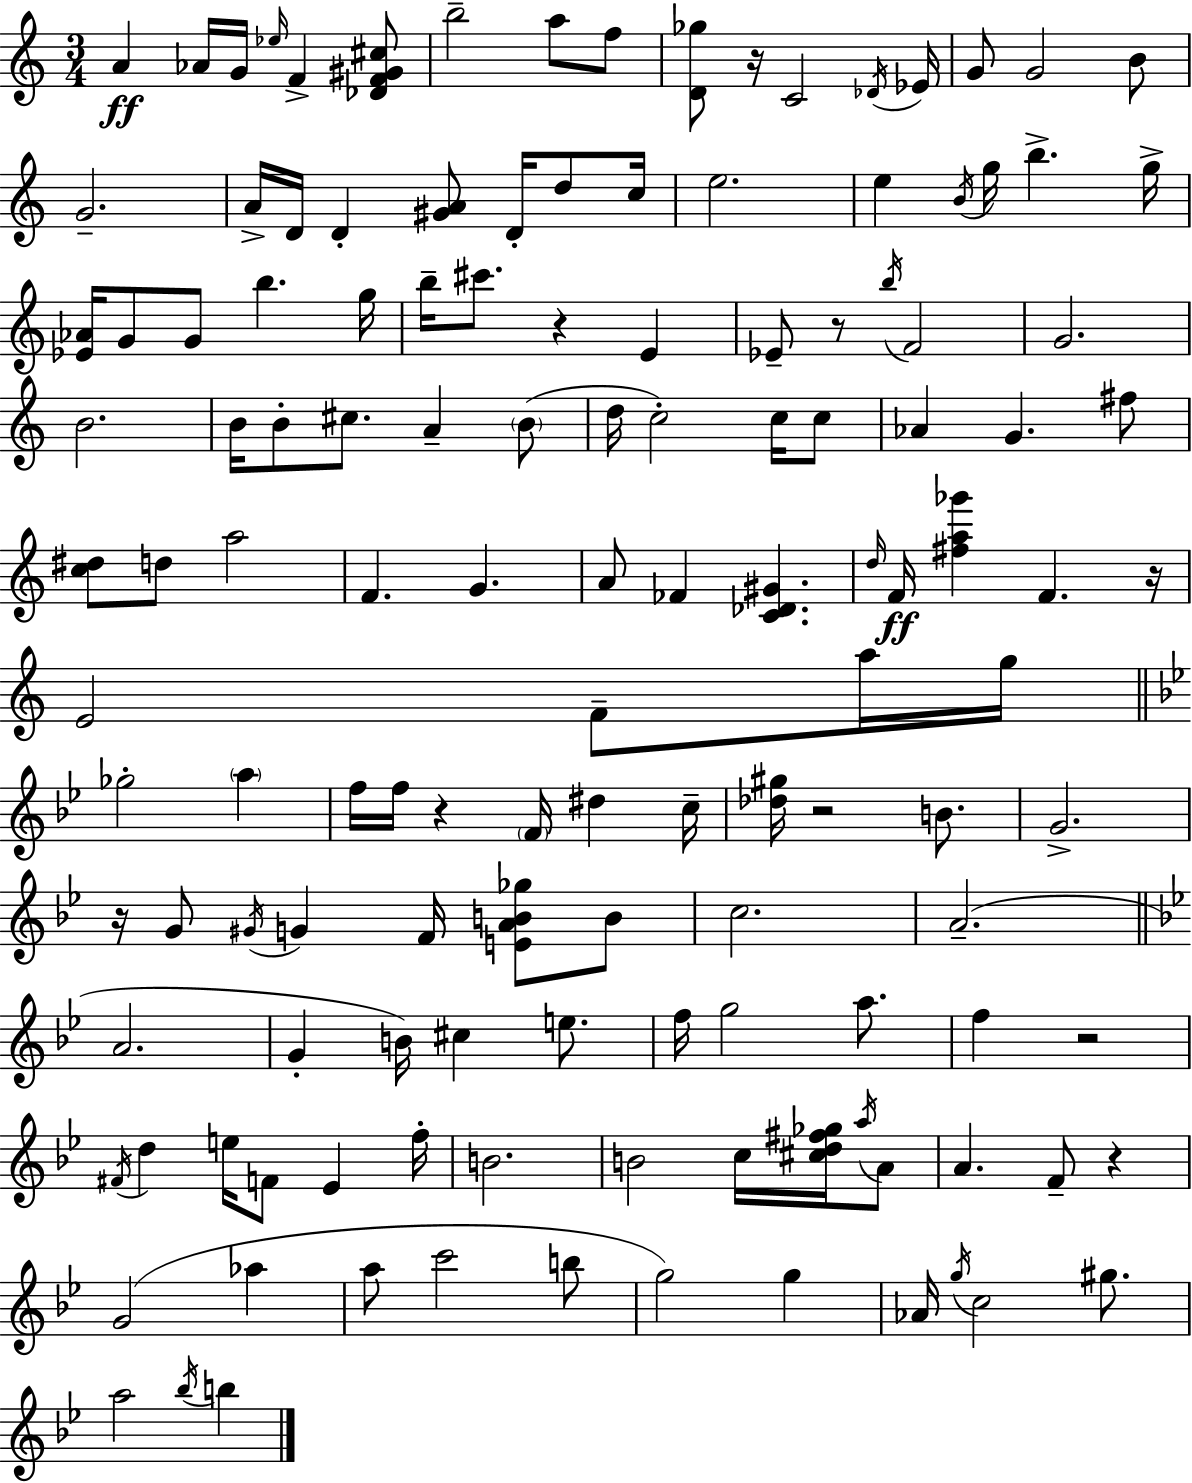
A4/q Ab4/s G4/s {Eb5/s} F4/q [Db4,F4,G#4,C#5]/e B5/h A5/e F5/e [D4,Gb5]/e R/s C4/h {Db4/s} Eb4/s G4/e G4/h B4/e G4/h. A4/s D4/s D4/q [G#4,A4]/e D4/s D5/e C5/s E5/h. E5/q {B4/s} G5/s B5/q. G5/s [Eb4,Ab4]/s G4/e G4/e B5/q. G5/s B5/s C#6/e. R/q E4/q Eb4/e R/e {B5/s} F4/h G4/h. B4/h. B4/s B4/e C#5/e. A4/q B4/e D5/s C5/h C5/s C5/e Ab4/q G4/q. F#5/e [C5,D#5]/e D5/e A5/h F4/q. G4/q. A4/e Fb4/q [C4,Db4,G#4]/q. {D5/s} F4/s [F#5,A5,Gb6]/q F4/q. R/s E4/h F4/e A5/s G5/s Gb5/h A5/q F5/s F5/s R/q F4/s D#5/q C5/s [Db5,G#5]/s R/h B4/e. G4/h. R/s G4/e {G#4/s} G4/q F4/s [E4,A4,B4,Gb5]/e B4/e C5/h. A4/h. A4/h. G4/q B4/s C#5/q E5/e. F5/s G5/h A5/e. F5/q R/h {F#4/s} D5/q E5/s F4/e Eb4/q F5/s B4/h. B4/h C5/s [C#5,D5,F#5,Gb5]/s {A5/s} A4/e A4/q. F4/e R/q G4/h Ab5/q A5/e C6/h B5/e G5/h G5/q Ab4/s {G5/s} C5/h G#5/e. A5/h {Bb5/s} B5/q